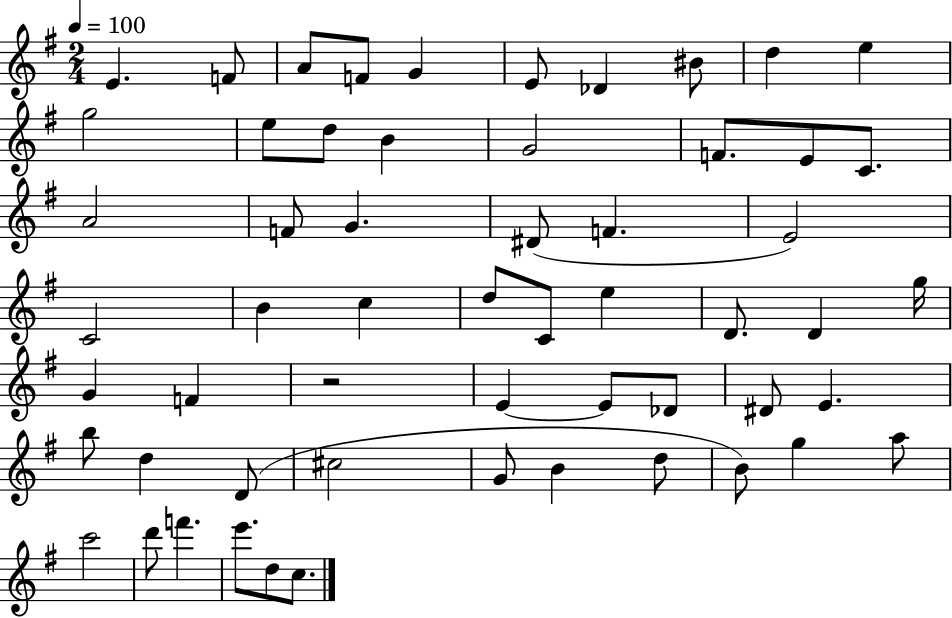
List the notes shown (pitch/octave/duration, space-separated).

E4/q. F4/e A4/e F4/e G4/q E4/e Db4/q B#4/e D5/q E5/q G5/h E5/e D5/e B4/q G4/h F4/e. E4/e C4/e. A4/h F4/e G4/q. D#4/e F4/q. E4/h C4/h B4/q C5/q D5/e C4/e E5/q D4/e. D4/q G5/s G4/q F4/q R/h E4/q E4/e Db4/e D#4/e E4/q. B5/e D5/q D4/e C#5/h G4/e B4/q D5/e B4/e G5/q A5/e C6/h D6/e F6/q. E6/e. D5/e C5/e.